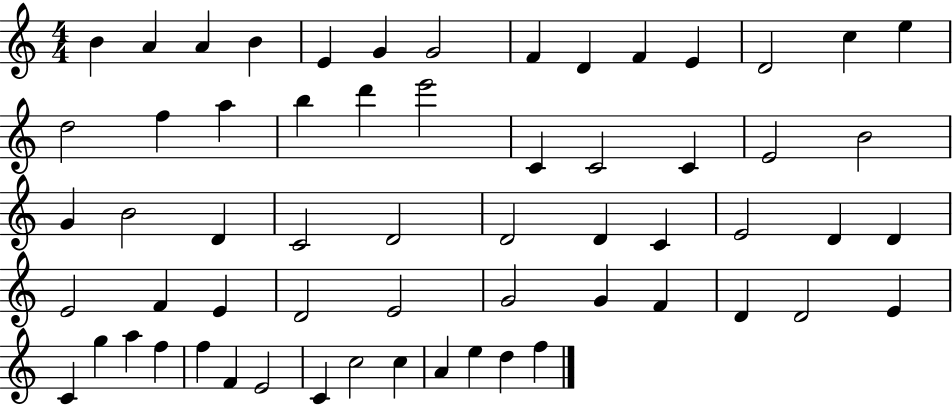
X:1
T:
M:4/4
L:1/8
K:C
B2 A2 A2 B2 | E2 G2 G4 | F2 D2 F2 E2 | D4 c2 e2 |
d4 f2 a2 | b2 d'2 e'4 | C2 C4 C2 | E4 B4 |
G2 B4 D2 | C4 D4 | D4 D2 C2 | E4 D2 D2 |
E4 F2 E2 | D4 E4 | G4 G2 F2 | D2 D4 E2 |
C2 g2 a2 f2 | f2 F2 E4 | C2 c4 c2 | A2 e2 d2 f2 |]